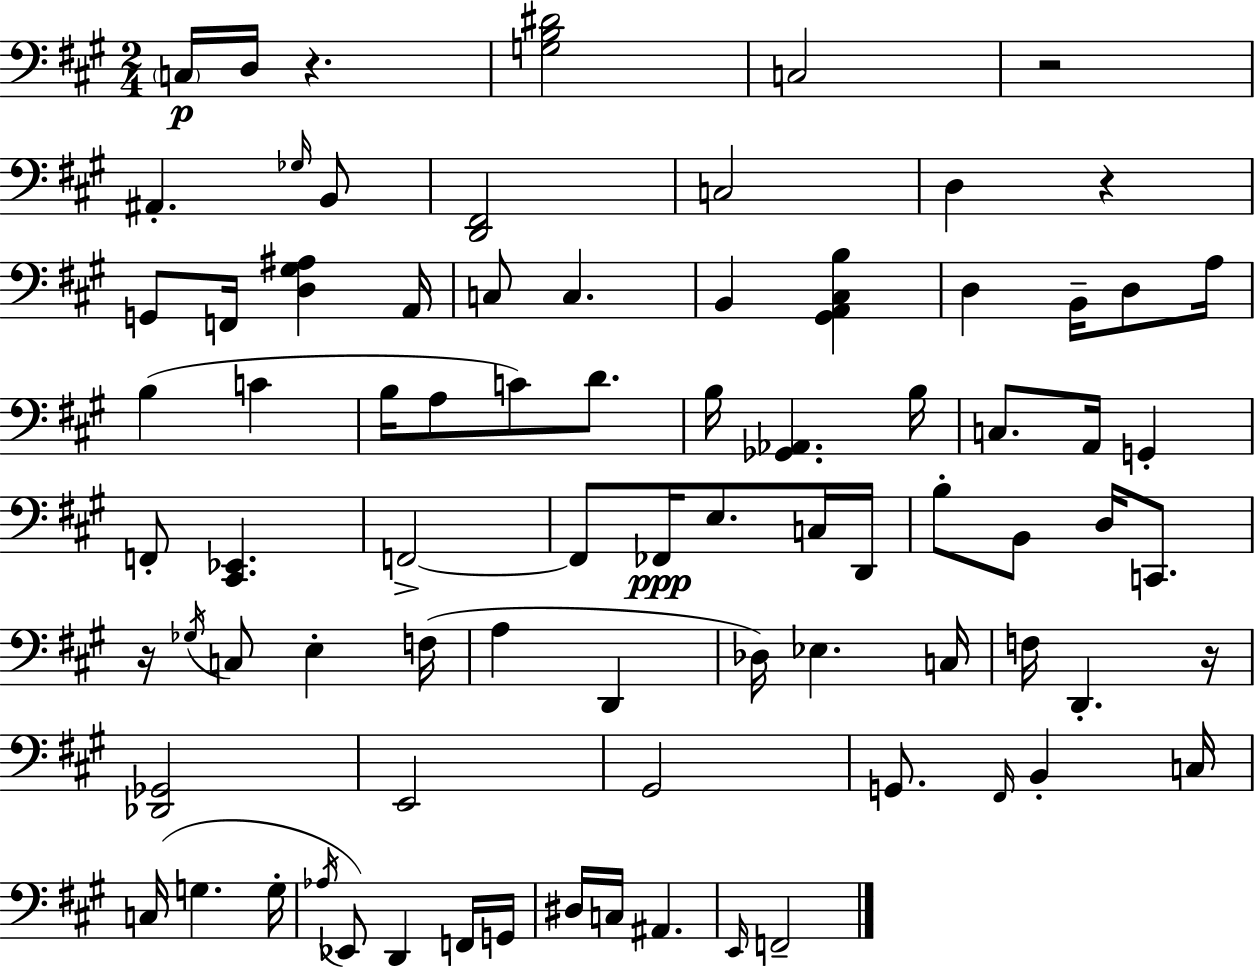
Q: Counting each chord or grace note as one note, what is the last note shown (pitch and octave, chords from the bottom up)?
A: F2